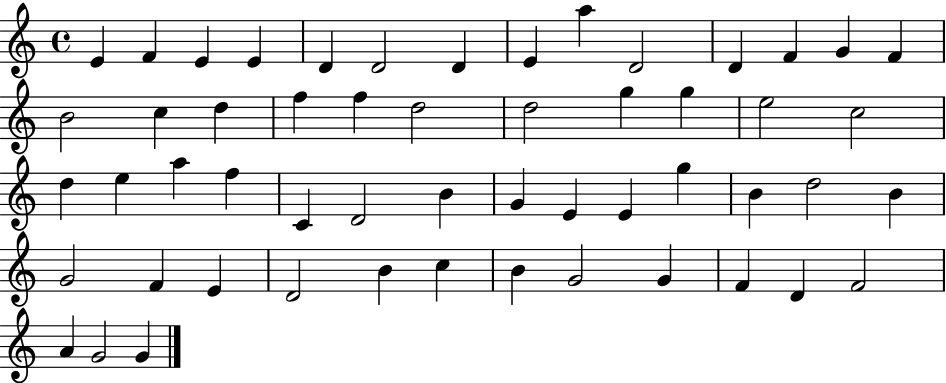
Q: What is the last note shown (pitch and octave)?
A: G4